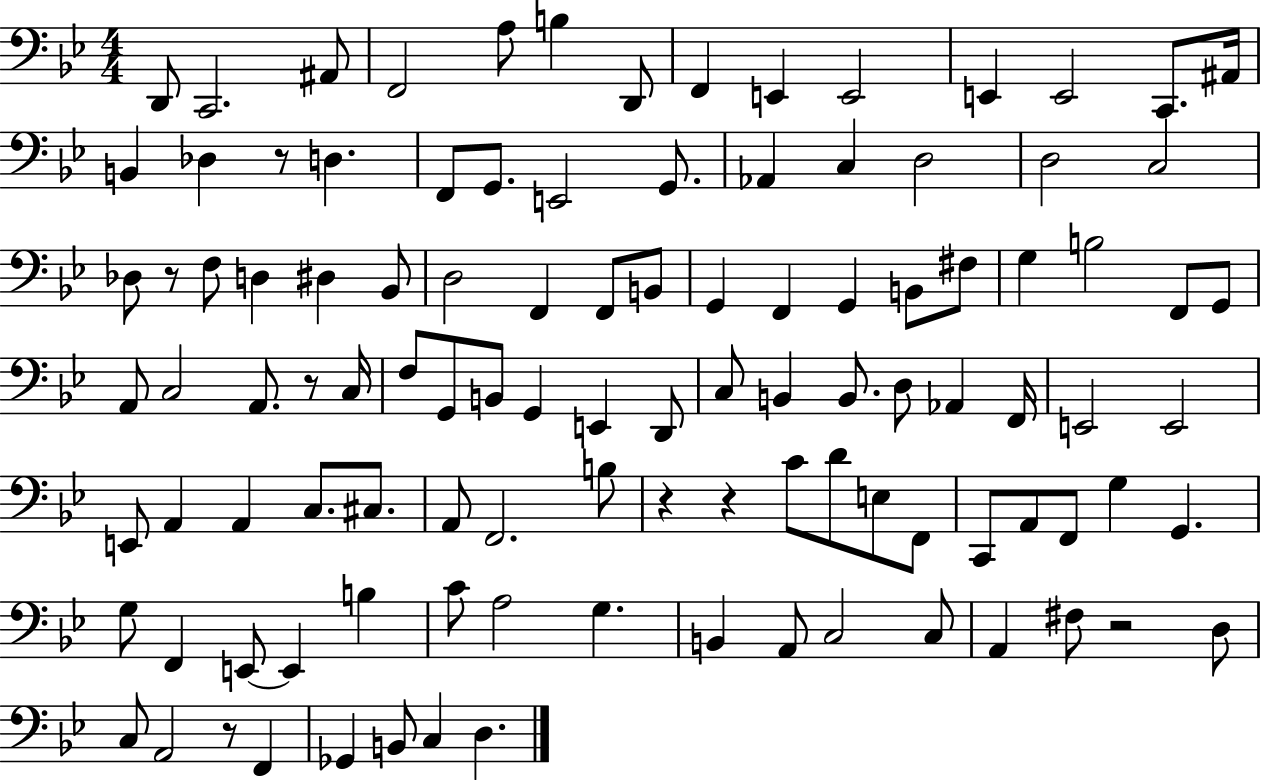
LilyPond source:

{
  \clef bass
  \numericTimeSignature
  \time 4/4
  \key bes \major
  d,8 c,2. ais,8 | f,2 a8 b4 d,8 | f,4 e,4 e,2 | e,4 e,2 c,8. ais,16 | \break b,4 des4 r8 d4. | f,8 g,8. e,2 g,8. | aes,4 c4 d2 | d2 c2 | \break des8 r8 f8 d4 dis4 bes,8 | d2 f,4 f,8 b,8 | g,4 f,4 g,4 b,8 fis8 | g4 b2 f,8 g,8 | \break a,8 c2 a,8. r8 c16 | f8 g,8 b,8 g,4 e,4 d,8 | c8 b,4 b,8. d8 aes,4 f,16 | e,2 e,2 | \break e,8 a,4 a,4 c8. cis8. | a,8 f,2. b8 | r4 r4 c'8 d'8 e8 f,8 | c,8 a,8 f,8 g4 g,4. | \break g8 f,4 e,8~ e,4 b4 | c'8 a2 g4. | b,4 a,8 c2 c8 | a,4 fis8 r2 d8 | \break c8 a,2 r8 f,4 | ges,4 b,8 c4 d4. | \bar "|."
}